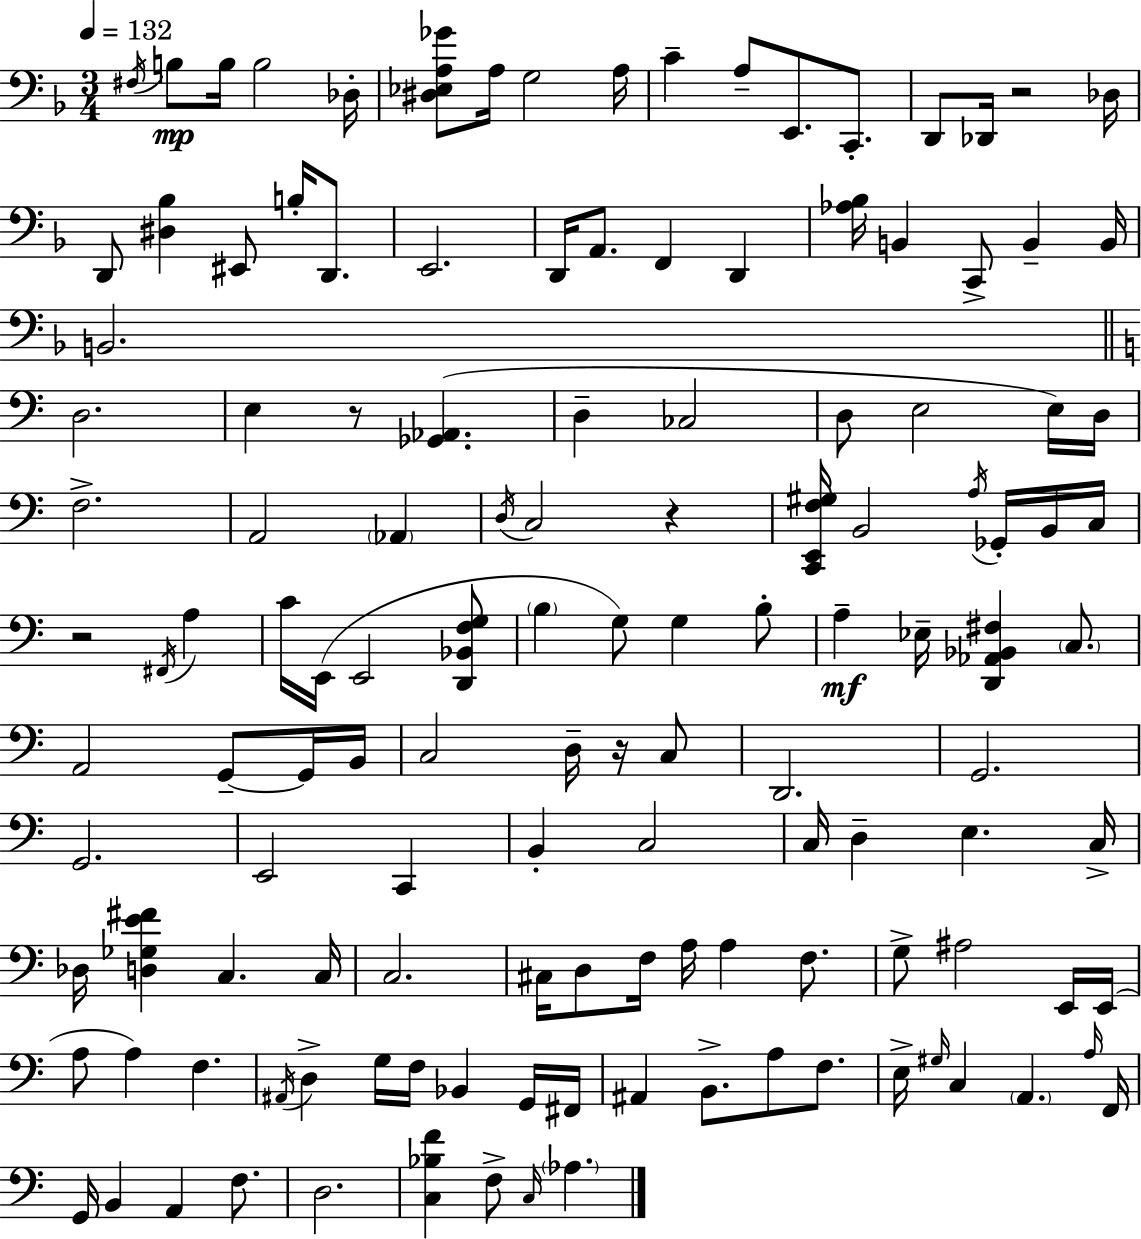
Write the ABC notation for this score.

X:1
T:
M:3/4
L:1/8
Q:1/4=132
K:Dm clef=bass
{/^F,/2} !mp!=B, =B,/2 =B,4 ._D,/2 | [^D,_E,A,_G] A,/2 =G,4 A,/2 | !tenuto!C2 !tenuto!A, E,,3/2 .C,,3/2 | D,, _D,,/2 z4 _D,/2 |
D,, [^D,B,]2 ^E,, .=B,/2 =D,,3/2 | E,,6 | D,,/2 A,,3/2 F,,2 D,,2 | [_A,B,]/2 =B,,2 !accent!C,, !tenuto!=B,,2 =B,,/2 |
=B,,6 ||
K:Am clef=bass
D,6 | E,2 z ([_G,,_A,,]3 | !tenuto!D,2 _C,4 | D, E,4 E,/2) D,/2 |
!accent!F,6 | A,,4 _A,,2 | {/D,/2} C,4 z2 | [C,,E,,F,^G,]/2 B,,4 {/A,/2} ._G,,/2 B,,/2 C,/2 |
z4 {/^F,,/2} A,2 | C/2 (E,,/2 E,,4 [D,,_B,,F,G,] | B,2 G,) G,2 .B, | !mf!!tenuto!A,2 !tenuto!_E,/2 [D,,_A,,_B,,^F,]2 C,3/2 |
A,,4 !tenuto!G,,- G,,/2 B,,/2 | C,4 !tenuto!D,/2 z/2 C, | D,,6 | G,,6 |
G,,6 | E,,4 C,,2 | .B,,2 C,4 | C,/2 !tenuto!D,2 E,3 !accent!C,/2 |
_D,/2 [=D,_G,E^F]2 C,3 C,/2 | C,6 | ^C,/2 D, F,/2 A,/2 A,2 F,3/2 | !accent!G, ^A,4 E,,/2 (E,,/2 |
A, A,2) F,3 | {/^A,,/2} !accent!D,2 G,/2 F,/2 _B,,2 G,,/2 ^F,,/2 | ^A,,2 !accent!B,,3/2 =A, F,3/2 | !accent!E,/2 {^G,/2} C,2 A,,3 {A,/2} F,,/2 |
G,,/2 B,,2 A,,2 F,3/2 | D,6 | [C,_B,F]2 !accent!F, {C,/2} _A,3 |]